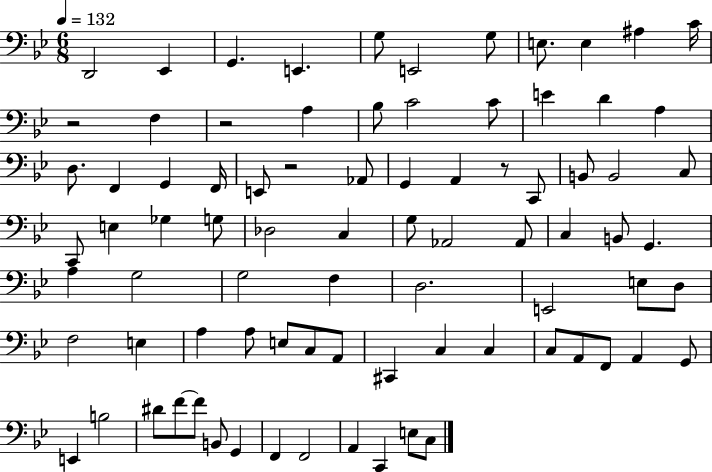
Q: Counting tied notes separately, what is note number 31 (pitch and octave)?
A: C3